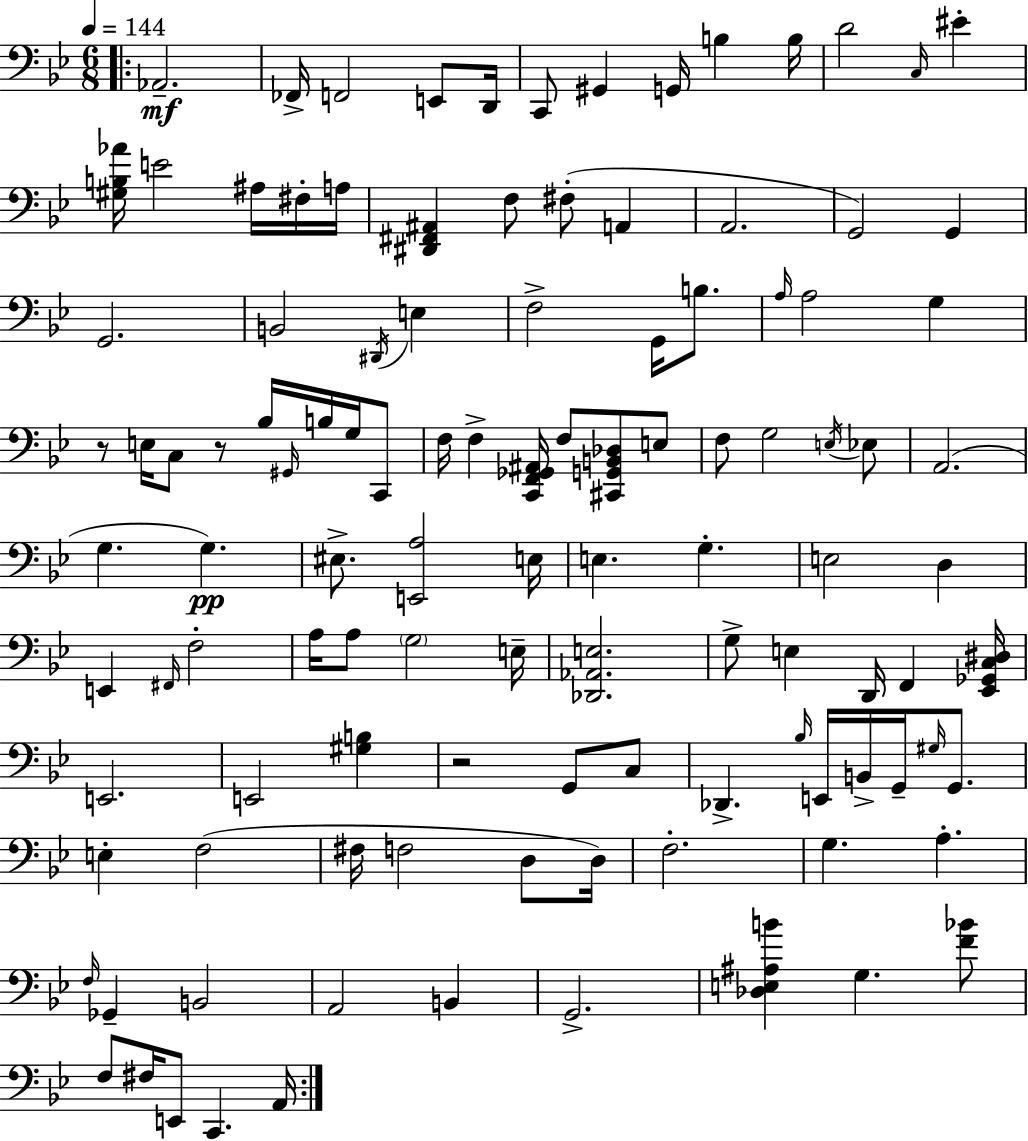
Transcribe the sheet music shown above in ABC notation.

X:1
T:
M:6/8
L:1/8
Q:1/4=144
K:Bb clef=bass
|: !mf!!tenuto!_A,,6 | !accent!_F,,/2 =F,,4 =E,, D,,/2 | C,, ^G,,2 =G,,/2 =B,2 =B,/2 | D4 {C,/2} .^E2 |
[^G,=B,_A]/2 =E4 ^A,/2 .^F,/2 =A,/2 | [^D,,^F,,^A,,]2 =F, (.^F, =A,,2 | A,,6 | G,,4) G,,2 |
G,,6 | =B,,4 {/^D,,/2} =E,2 | !accent!F,4 G,,/2 =B,3/2 | {A,/2} A,4 G,2 |
z =E,/2 C, z B,/2 {^G,,/2} =B,/2 =G,/2 C,, | F,/2 !accent!F,2 [C,,F,,_G,,^A,,]/2 F, [^C,,=G,,=B,,_D,] =E, | F, G,4 {/=E,/2} _E, | (A,,6 |
G,3 !pp!G,3) | !accent!^E,3/2 [=E,,A,]4 =E,/2 | =E,3 .G,3 | =E,4 D,2 |
=E,,2 {^F,,/2} .=F,4 | A,/2 A, G,4 !tenuto!=E,/2 | [_D,,_A,,=E,]6 | !accent!G, =E,2 D,,/2 F,,2 [_E,,_G,,C,^D,]/2 |
=E,,6 | =E,,4 [^G,=B,]2 | z4 G,, C, | !accent!_D,,3 {B,/2} =E,,/2 !accent!=B,,/2 !tenuto!G,,/2 {^G,/2} =G,,3/2 |
.=E,2 (F,4 | ^F,/2 =F,4 D, D,/2) | .F,6 | G,3 .A,3 |
{F,/2} !tenuto!_G,,2 =B,,4 | A,,4 =B,,2 | !accent!G,,6 | [_D,=E,^A,=B]2 G,3 [F_B] |
F, ^F,/2 =E,, C,,3 A,,/2 :|